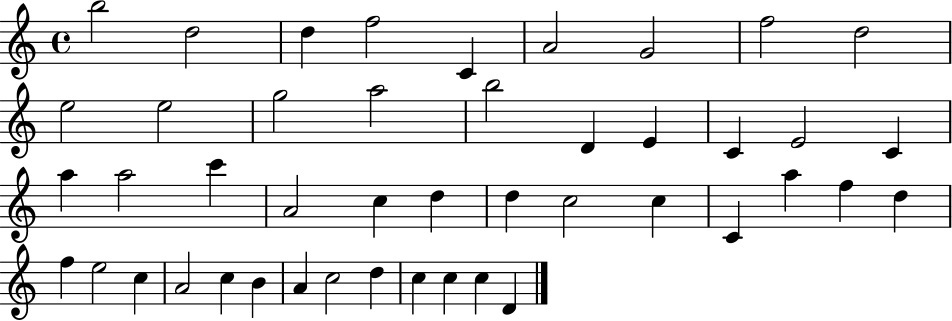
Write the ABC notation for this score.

X:1
T:
M:C
L:1/8
K:C
b4 d4 | d2 f4 C2 | A4 G4 | f4 d4 |
e4 e4 | g4 a4 | b4 D2 E2 | C2 E4 C2 |
a2 a4 c'2 | A4 c2 d2 | d2 c4 c2 | C2 a2 f2 d2 |
f2 e4 c2 | A4 c2 B2 | A2 c4 d2 | c2 c2 c2 D2 |]